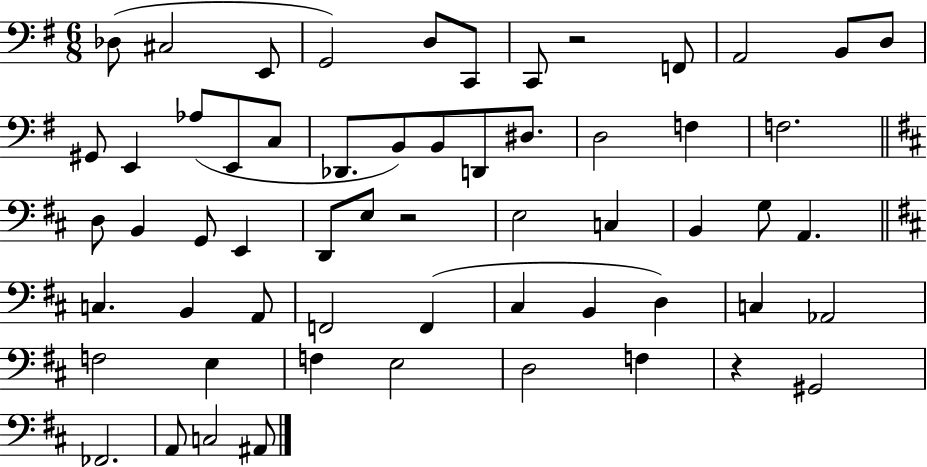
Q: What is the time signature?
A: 6/8